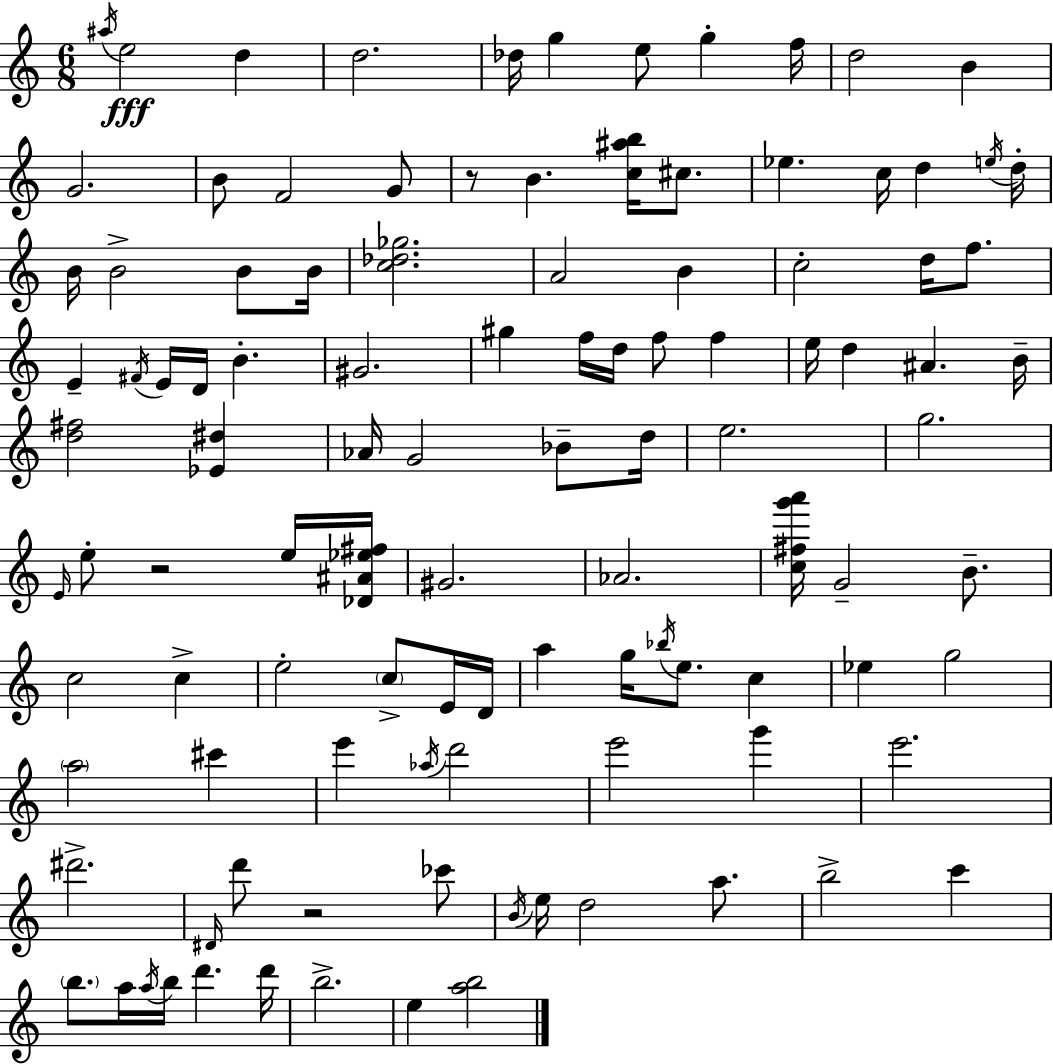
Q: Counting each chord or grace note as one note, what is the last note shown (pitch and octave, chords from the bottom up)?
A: [A5,B5]